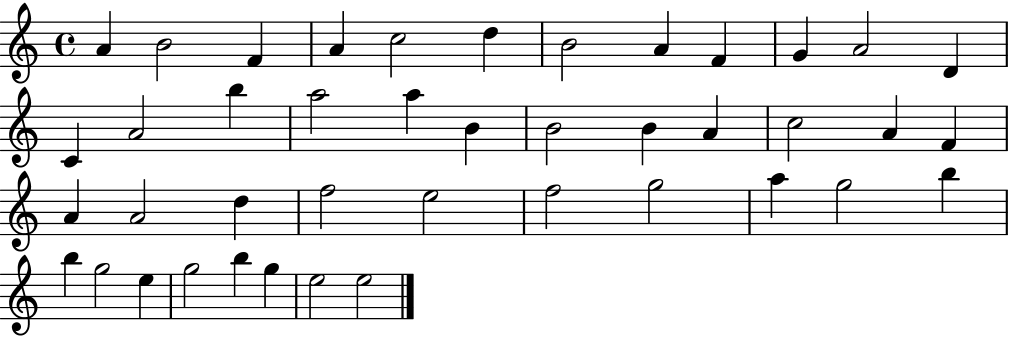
X:1
T:
M:C
L:1/8
K:C
A2 B4 F2 | A2 c4 d2 | B4 A2 F2 | G2 A4 D2 |
C2 A4 b2 | a4 a2 B2 | B4 B2 A2 | c4 A2 F2 |
A2 A4 d2 | f4 e4 | f4 g4 | a2 g4 b2 |
b2 g4 e2 | g4 b2 g2 | e4 e4 |]